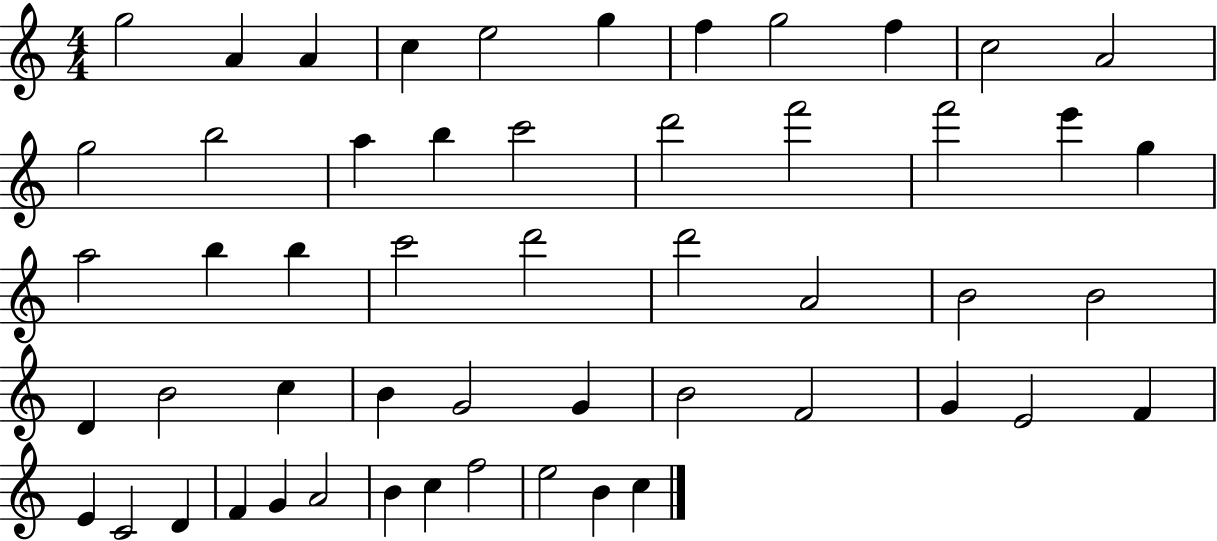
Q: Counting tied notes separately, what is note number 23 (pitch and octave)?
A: B5